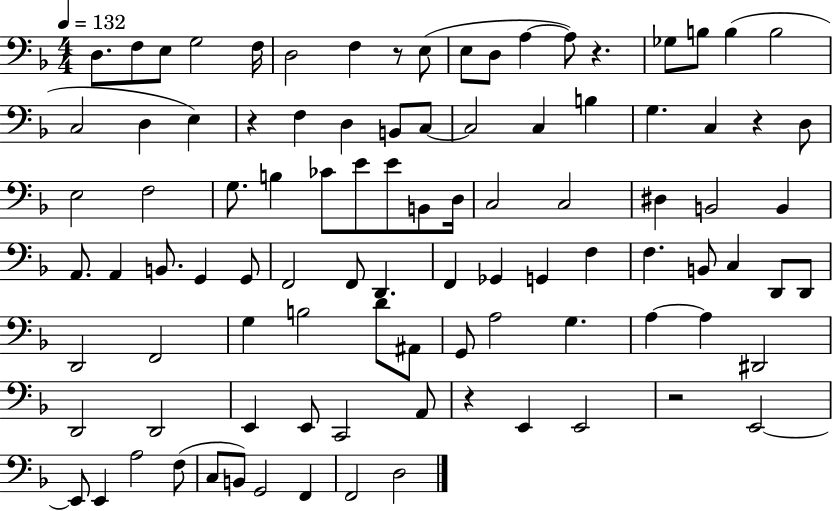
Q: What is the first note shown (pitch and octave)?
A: D3